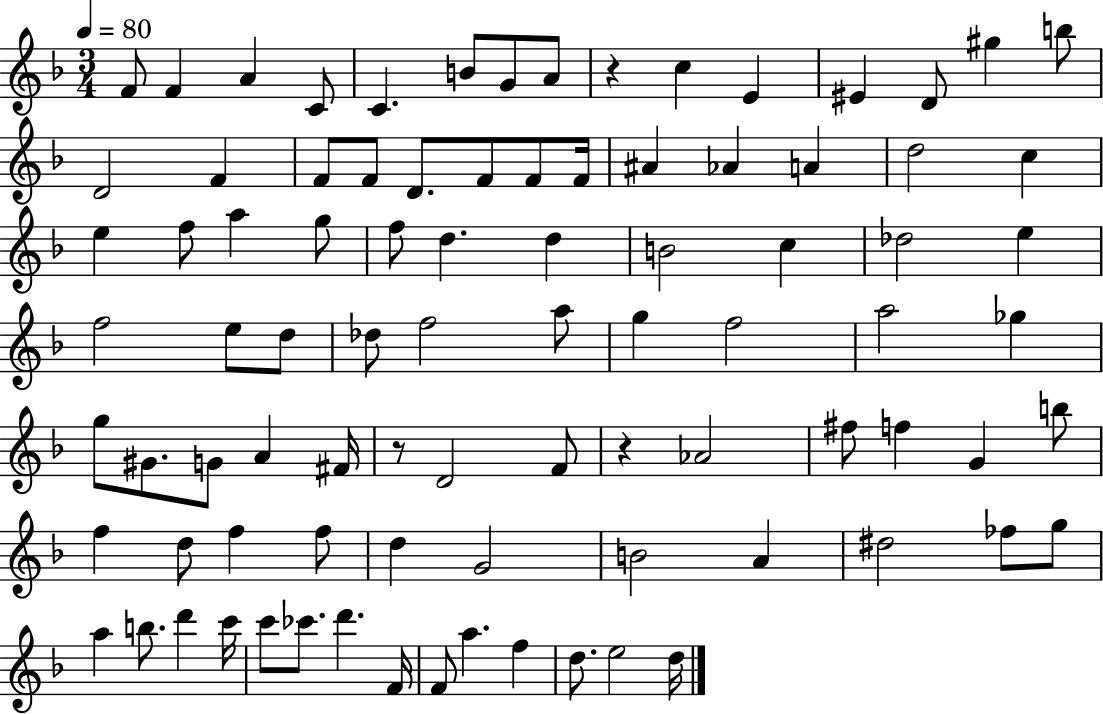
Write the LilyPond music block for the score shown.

{
  \clef treble
  \numericTimeSignature
  \time 3/4
  \key f \major
  \tempo 4 = 80
  f'8 f'4 a'4 c'8 | c'4. b'8 g'8 a'8 | r4 c''4 e'4 | eis'4 d'8 gis''4 b''8 | \break d'2 f'4 | f'8 f'8 d'8. f'8 f'8 f'16 | ais'4 aes'4 a'4 | d''2 c''4 | \break e''4 f''8 a''4 g''8 | f''8 d''4. d''4 | b'2 c''4 | des''2 e''4 | \break f''2 e''8 d''8 | des''8 f''2 a''8 | g''4 f''2 | a''2 ges''4 | \break g''8 gis'8. g'8 a'4 fis'16 | r8 d'2 f'8 | r4 aes'2 | fis''8 f''4 g'4 b''8 | \break f''4 d''8 f''4 f''8 | d''4 g'2 | b'2 a'4 | dis''2 fes''8 g''8 | \break a''4 b''8. d'''4 c'''16 | c'''8 ces'''8. d'''4. f'16 | f'8 a''4. f''4 | d''8. e''2 d''16 | \break \bar "|."
}